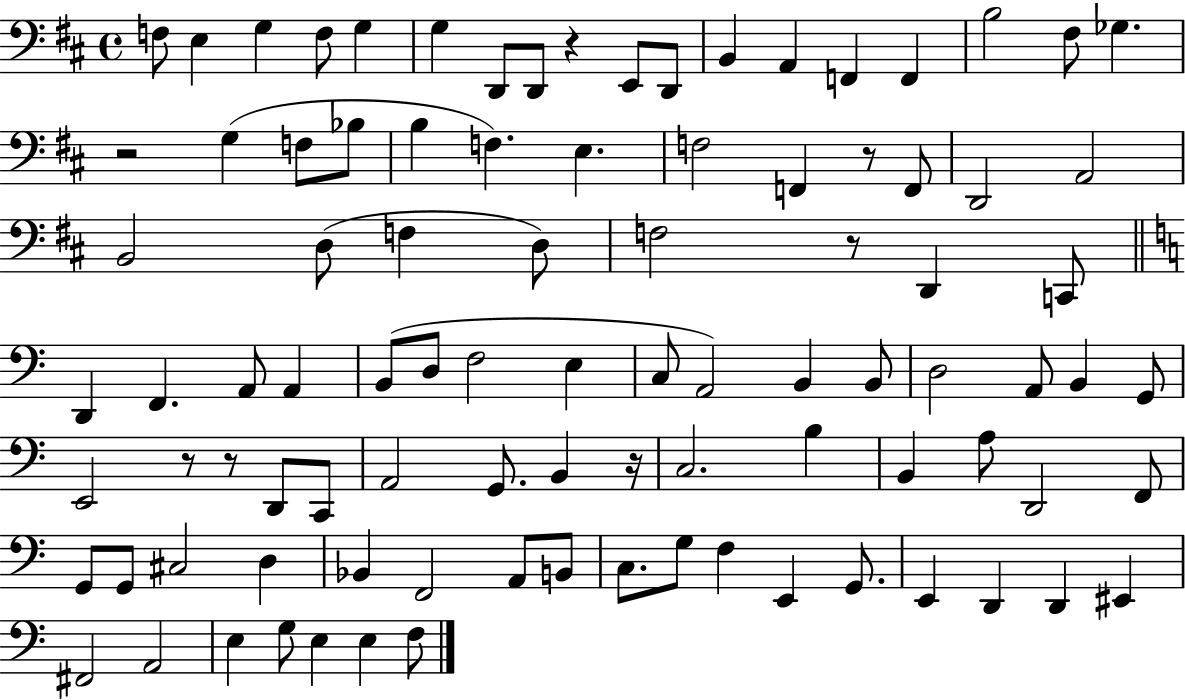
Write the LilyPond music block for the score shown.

{
  \clef bass
  \time 4/4
  \defaultTimeSignature
  \key d \major
  f8 e4 g4 f8 g4 | g4 d,8 d,8 r4 e,8 d,8 | b,4 a,4 f,4 f,4 | b2 fis8 ges4. | \break r2 g4( f8 bes8 | b4 f4.) e4. | f2 f,4 r8 f,8 | d,2 a,2 | \break b,2 d8( f4 d8) | f2 r8 d,4 c,8 | \bar "||" \break \key c \major d,4 f,4. a,8 a,4 | b,8( d8 f2 e4 | c8 a,2) b,4 b,8 | d2 a,8 b,4 g,8 | \break e,2 r8 r8 d,8 c,8 | a,2 g,8. b,4 r16 | c2. b4 | b,4 a8 d,2 f,8 | \break g,8 g,8 cis2 d4 | bes,4 f,2 a,8 b,8 | c8. g8 f4 e,4 g,8. | e,4 d,4 d,4 eis,4 | \break fis,2 a,2 | e4 g8 e4 e4 f8 | \bar "|."
}